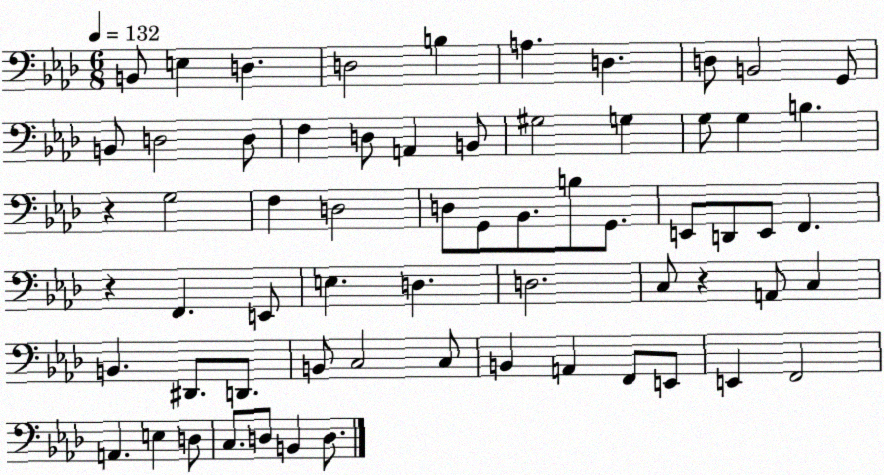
X:1
T:
M:6/8
L:1/8
Q:1/4=132
K:Ab clef=bass
=B,, =E,2 =D,3 | =D,4 =B,2 | =A,3 =D,3 | =D, =B,,4 G,, |
=B,, =D,4 =D, | F,2 =D, =A,,2 =B,, | ^G,4 =G,2 | G, G,2 =B,3 |
z2 G,4 | F,2 =D,4 | =D, G,, B,,3/2 =B, G,,3/2 | =E,, =D,, =E,, F,,3 |
z2 F,,3 =E,, | =E,3 =D,3 | =D,6 | C, z2 =A,, C,2 |
=B,,3 ^D,,3/2 =D,,3/2 | =B,, C,4 C, | =B,,2 =A,,2 F,, =E,, | =E,,2 F,,4 |
=A,,3 =E,2 =D, | C,3/2 =D, =B,,2 =D,3/2 |]